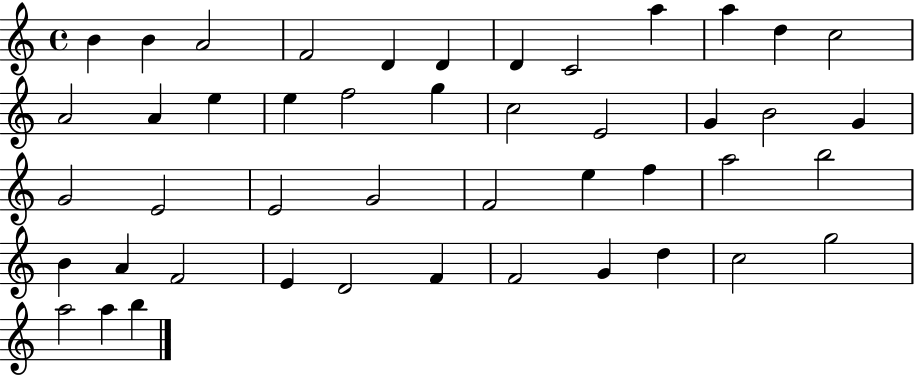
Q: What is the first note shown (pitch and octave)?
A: B4